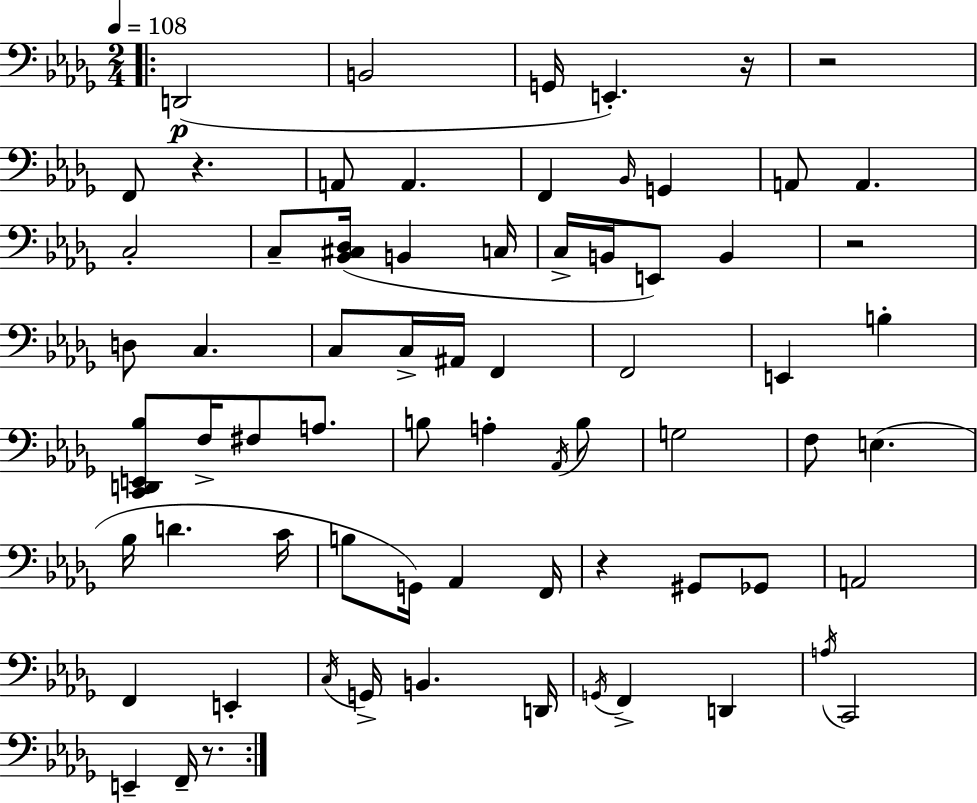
{
  \clef bass
  \numericTimeSignature
  \time 2/4
  \key bes \minor
  \tempo 4 = 108
  \repeat volta 2 { \bar ".|:" d,2(\p | b,2 | g,16 e,4.-.) r16 | r2 | \break f,8 r4. | a,8 a,4. | f,4 \grace { bes,16 } g,4 | a,8 a,4. | \break c2-. | c8-- <bes, cis des>16( b,4 c16 | c16-> b,16 e,8) b,4 | r2 | \break d8 c4. | c8 c16-> ais,16 f,4 | f,2 | e,4 b4-. | \break <c, d, e, bes>8 f16-> fis8 a8. | b8 a4-. \acciaccatura { aes,16 } b8 | g2 | f8 e4.( | \break bes16 d'4. c'16 | b8 g,16) aes,4 f,16 | r4 gis,8 ges,8 | a,2 | \break f,4 e,4-. | \acciaccatura { c16 } g,16-> b,4. d,16 | \acciaccatura { g,16 } f,4-> d,4 | \acciaccatura { a16 } c,2 | \break e,4-- f,16-- r8. | }
}